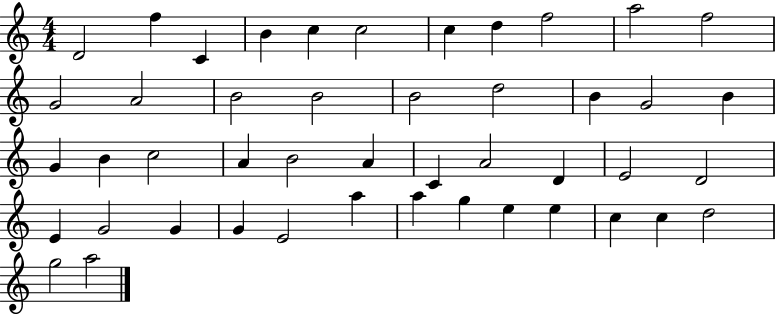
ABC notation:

X:1
T:
M:4/4
L:1/8
K:C
D4 f2 C2 | B2 c2 c4 | c2 d2 f4 | a4 f4 |
G4 A4 | B4 B4 | B4 d4 | B2 G4 B2 |
G2 B2 c4 | A2 B4 A2 | C2 A4 D2 | E4 D4 |
E2 G4 G2 | G2 E4 a2 | a2 g2 e2 e2 | c2 c2 d4 |
g4 a4 |]